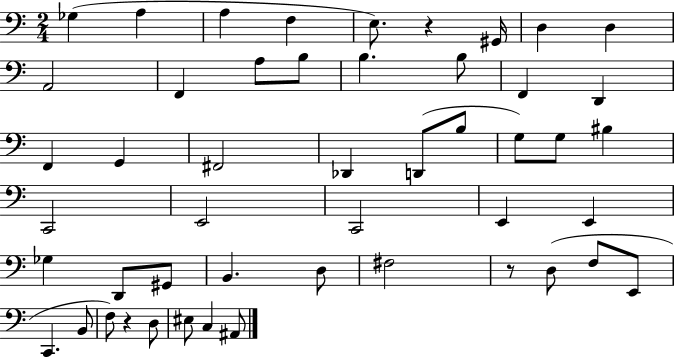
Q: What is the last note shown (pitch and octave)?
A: A#2